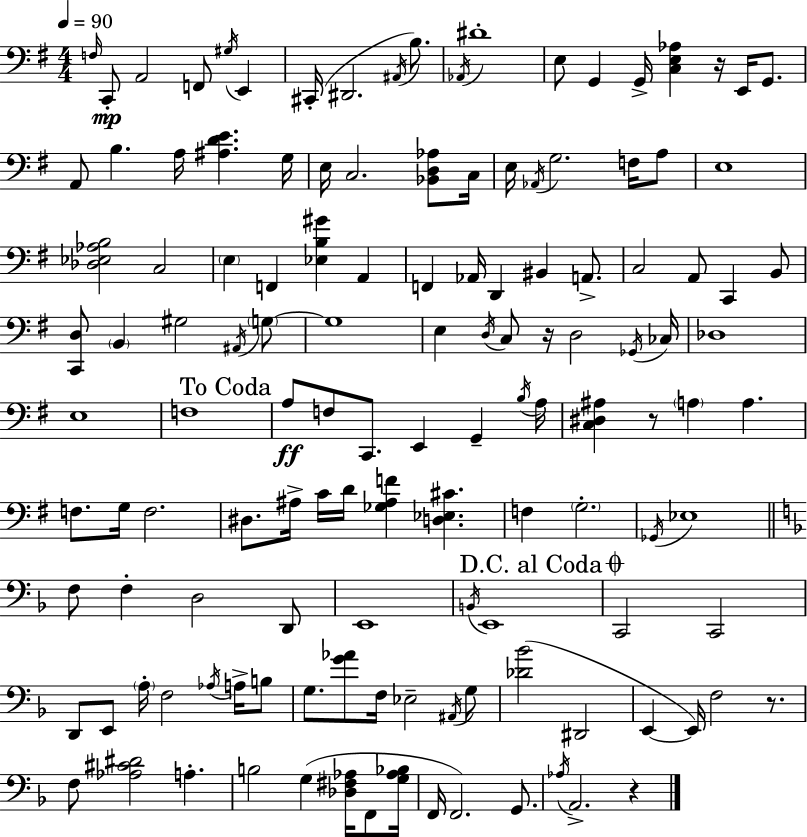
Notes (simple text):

{F3/s} C2/e A2/h F2/e {G#3/s} E2/q C#2/s D#2/h. {A#2/s} B3/e. {Ab2/s} D#4/w E3/e G2/q G2/s [C3,E3,Ab3]/q R/s E2/s G2/e. A2/e B3/q. A3/s [A#3,D4,E4]/q. G3/s E3/s C3/h. [Bb2,D3,Ab3]/e C3/s E3/s {Ab2/s} G3/h. F3/s A3/e E3/w [Db3,Eb3,Ab3,B3]/h C3/h E3/q F2/q [Eb3,B3,G#4]/q A2/q F2/q Ab2/s D2/q B#2/q A2/e. C3/h A2/e C2/q B2/e [C2,D3]/e B2/q G#3/h {A#2/s} G3/e G3/w E3/q {D3/s} C3/e R/s D3/h {Gb2/s} Cb3/s Db3/w E3/w F3/w A3/e F3/e C2/e. E2/q G2/q {B3/s} A3/s [C3,D#3,A#3]/q R/e A3/q A3/q. F3/e. G3/s F3/h. D#3/e. A#3/s C4/s D4/s [Gb3,A#3,F4]/q [D3,Eb3,C#4]/q. F3/q G3/h. {Gb2/s} Eb3/w F3/e F3/q D3/h D2/e E2/w {B2/s} E2/w C2/h C2/h D2/e E2/e A3/s F3/h {Ab3/s} A3/s B3/e G3/e. [G4,Ab4]/e F3/s Eb3/h {A#2/s} G3/e [Db4,Bb4]/h D#2/h E2/q E2/s F3/h R/e. F3/e [Ab3,C#4,D#4]/h A3/q. B3/h G3/q [Db3,F#3,Ab3]/s F2/e [G3,Ab3,Bb3]/s F2/s F2/h. G2/e. {Ab3/s} A2/h. R/q